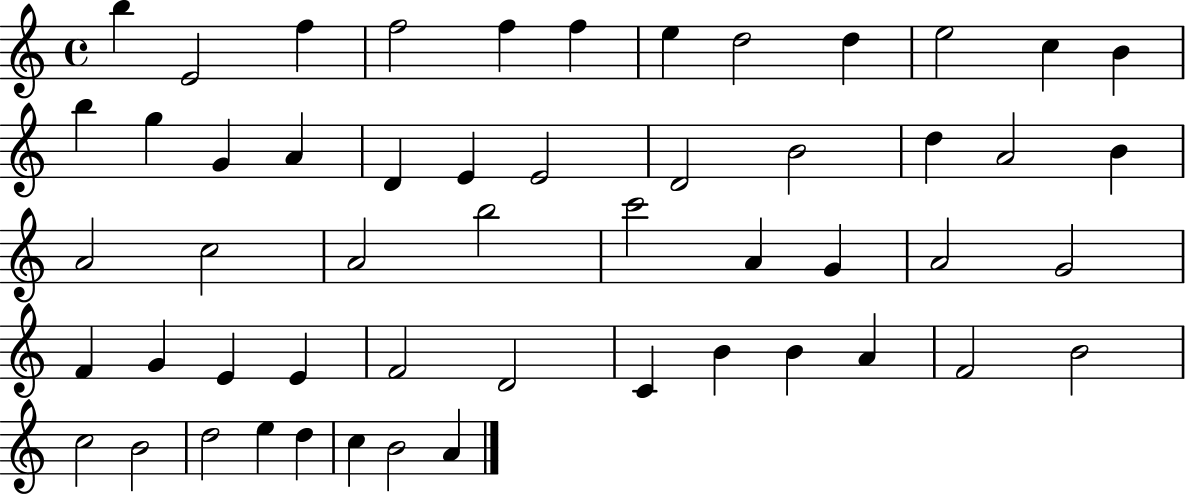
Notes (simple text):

B5/q E4/h F5/q F5/h F5/q F5/q E5/q D5/h D5/q E5/h C5/q B4/q B5/q G5/q G4/q A4/q D4/q E4/q E4/h D4/h B4/h D5/q A4/h B4/q A4/h C5/h A4/h B5/h C6/h A4/q G4/q A4/h G4/h F4/q G4/q E4/q E4/q F4/h D4/h C4/q B4/q B4/q A4/q F4/h B4/h C5/h B4/h D5/h E5/q D5/q C5/q B4/h A4/q